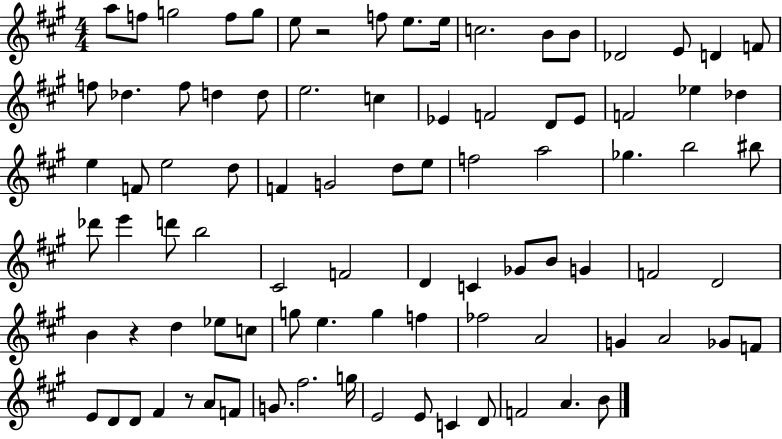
A5/e F5/e G5/h F5/e G5/e E5/e R/h F5/e E5/e. E5/s C5/h. B4/e B4/e Db4/h E4/e D4/q F4/e F5/e Db5/q. F5/e D5/q D5/e E5/h. C5/q Eb4/q F4/h D4/e Eb4/e F4/h Eb5/q Db5/q E5/q F4/e E5/h D5/e F4/q G4/h D5/e E5/e F5/h A5/h Gb5/q. B5/h B#5/e Db6/e E6/q D6/e B5/h C#4/h F4/h D4/q C4/q Gb4/e B4/e G4/q F4/h D4/h B4/q R/q D5/q Eb5/e C5/e G5/e E5/q. G5/q F5/q Fb5/h A4/h G4/q A4/h Gb4/e F4/e E4/e D4/e D4/e F#4/q R/e A4/e F4/e G4/e. F#5/h. G5/s E4/h E4/e C4/q D4/e F4/h A4/q. B4/e